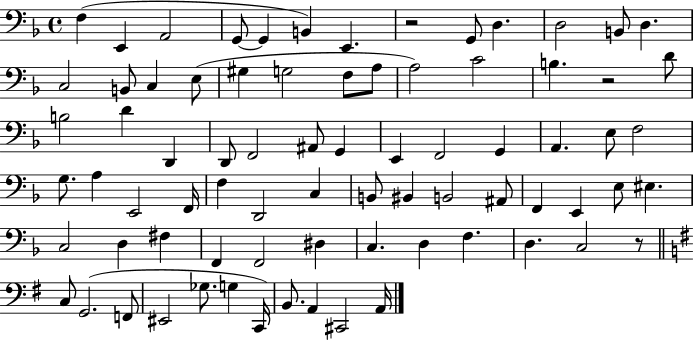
F3/q E2/q A2/h G2/e G2/q B2/q E2/q. R/h G2/e D3/q. D3/h B2/e D3/q. C3/h B2/e C3/q E3/e G#3/q G3/h F3/e A3/e A3/h C4/h B3/q. R/h D4/e B3/h D4/q D2/q D2/e F2/h A#2/e G2/q E2/q F2/h G2/q A2/q. E3/e F3/h G3/e. A3/q E2/h F2/s F3/q D2/h C3/q B2/e B#2/q B2/h A#2/e F2/q E2/q E3/e E#3/q. C3/h D3/q F#3/q F2/q F2/h D#3/q C3/q. D3/q F3/q. D3/q. C3/h R/e C3/e G2/h. F2/e E#2/h Gb3/e. G3/q C2/s B2/e. A2/q C#2/h A2/s